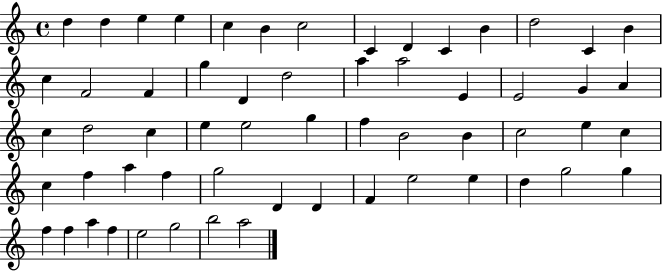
{
  \clef treble
  \time 4/4
  \defaultTimeSignature
  \key c \major
  d''4 d''4 e''4 e''4 | c''4 b'4 c''2 | c'4 d'4 c'4 b'4 | d''2 c'4 b'4 | \break c''4 f'2 f'4 | g''4 d'4 d''2 | a''4 a''2 e'4 | e'2 g'4 a'4 | \break c''4 d''2 c''4 | e''4 e''2 g''4 | f''4 b'2 b'4 | c''2 e''4 c''4 | \break c''4 f''4 a''4 f''4 | g''2 d'4 d'4 | f'4 e''2 e''4 | d''4 g''2 g''4 | \break f''4 f''4 a''4 f''4 | e''2 g''2 | b''2 a''2 | \bar "|."
}